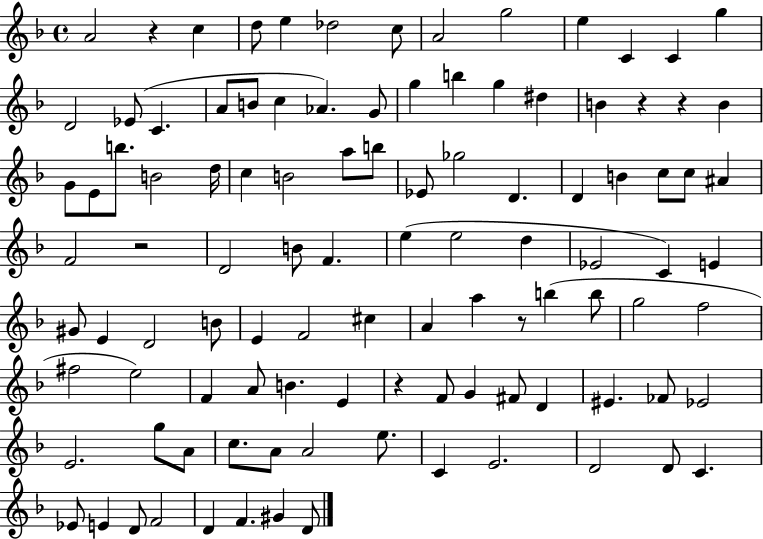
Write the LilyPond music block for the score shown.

{
  \clef treble
  \time 4/4
  \defaultTimeSignature
  \key f \major
  a'2 r4 c''4 | d''8 e''4 des''2 c''8 | a'2 g''2 | e''4 c'4 c'4 g''4 | \break d'2 ees'8( c'4. | a'8 b'8 c''4 aes'4.) g'8 | g''4 b''4 g''4 dis''4 | b'4 r4 r4 b'4 | \break g'8 e'8 b''8. b'2 d''16 | c''4 b'2 a''8 b''8 | ees'8 ges''2 d'4. | d'4 b'4 c''8 c''8 ais'4 | \break f'2 r2 | d'2 b'8 f'4. | e''4( e''2 d''4 | ees'2 c'4) e'4 | \break gis'8 e'4 d'2 b'8 | e'4 f'2 cis''4 | a'4 a''4 r8 b''4( b''8 | g''2 f''2 | \break fis''2 e''2) | f'4 a'8 b'4. e'4 | r4 f'8 g'4 fis'8 d'4 | eis'4. fes'8 ees'2 | \break e'2. g''8 a'8 | c''8. a'8 a'2 e''8. | c'4 e'2. | d'2 d'8 c'4. | \break ees'8 e'4 d'8 f'2 | d'4 f'4. gis'4 d'8 | \bar "|."
}